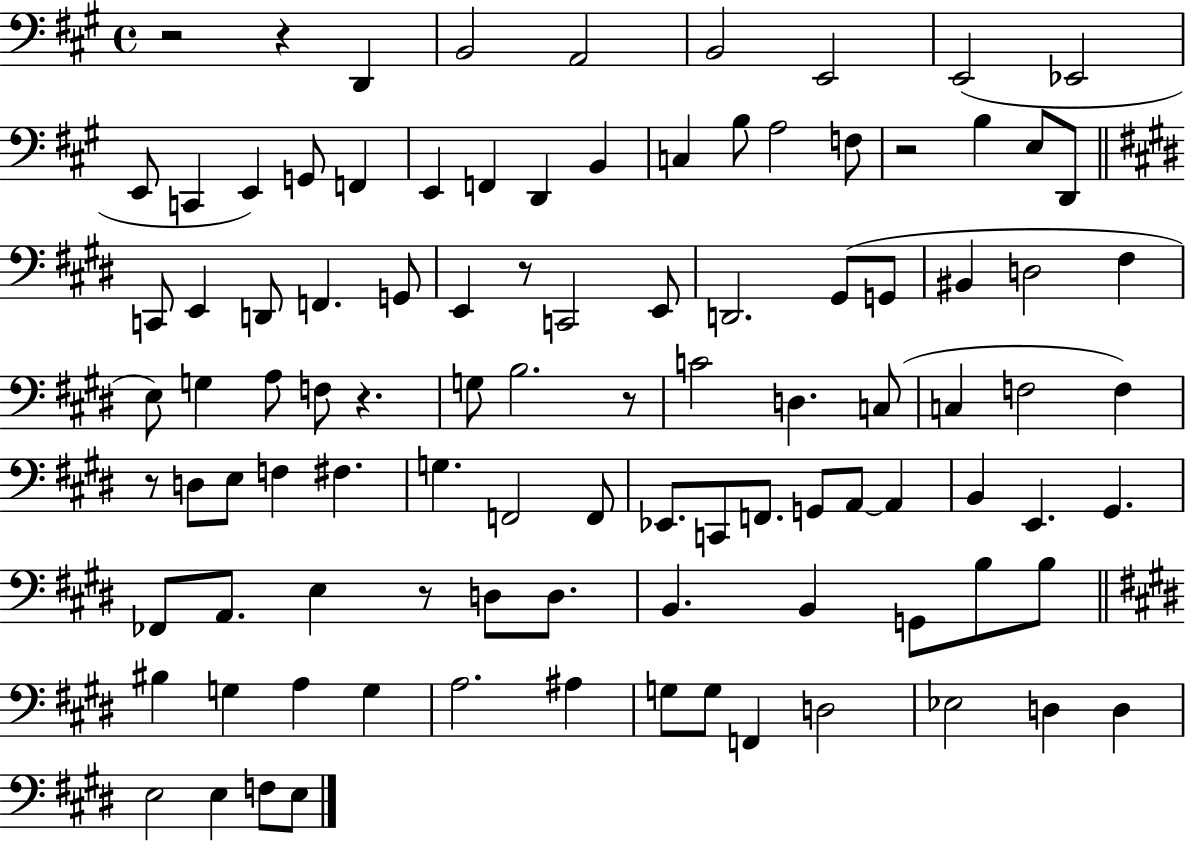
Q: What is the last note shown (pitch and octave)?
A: E3